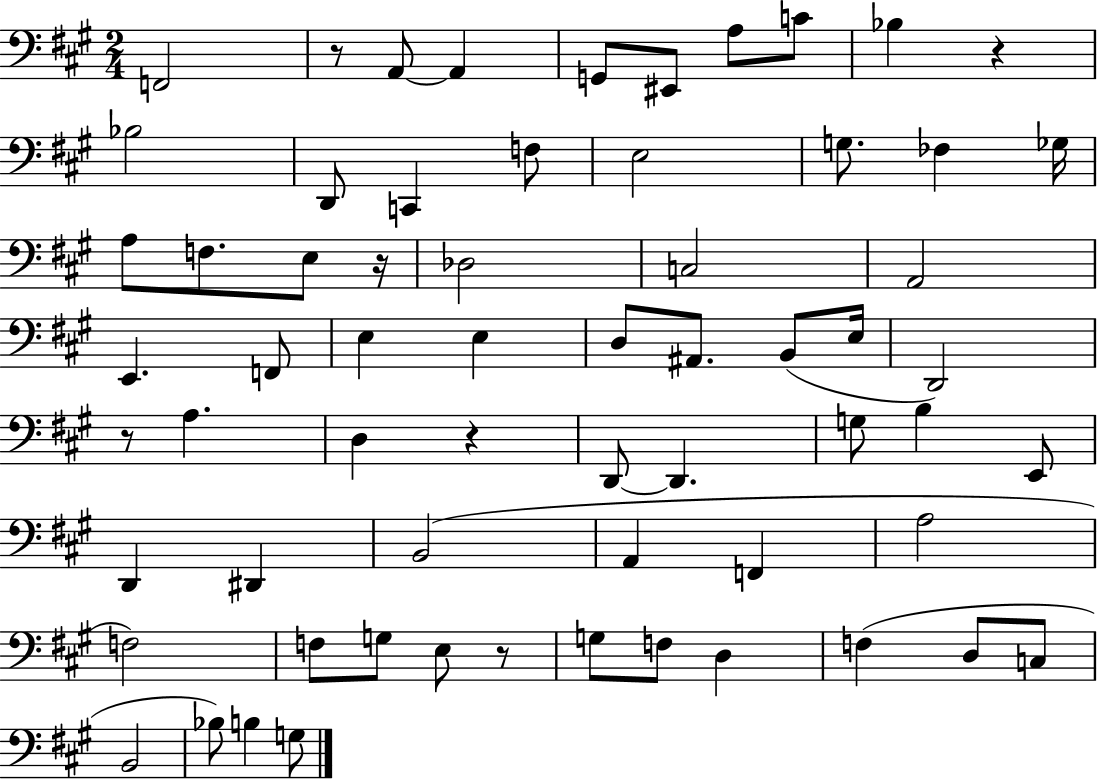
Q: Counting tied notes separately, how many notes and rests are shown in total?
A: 64